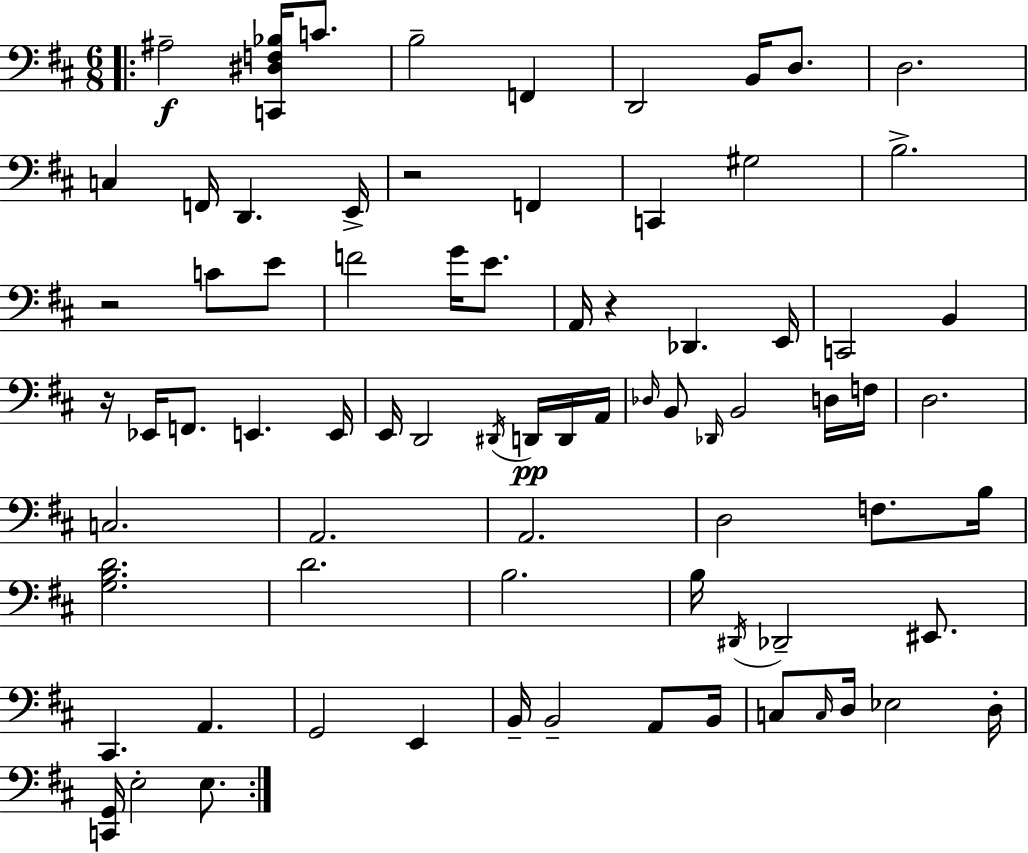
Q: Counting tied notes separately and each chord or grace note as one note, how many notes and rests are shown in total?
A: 77